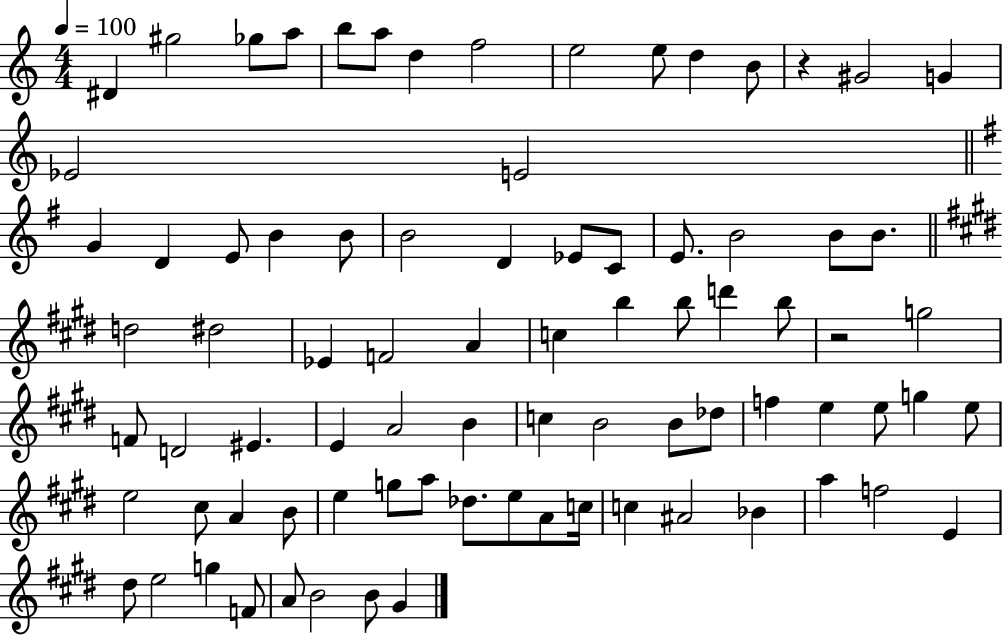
D#4/q G#5/h Gb5/e A5/e B5/e A5/e D5/q F5/h E5/h E5/e D5/q B4/e R/q G#4/h G4/q Eb4/h E4/h G4/q D4/q E4/e B4/q B4/e B4/h D4/q Eb4/e C4/e E4/e. B4/h B4/e B4/e. D5/h D#5/h Eb4/q F4/h A4/q C5/q B5/q B5/e D6/q B5/e R/h G5/h F4/e D4/h E#4/q. E4/q A4/h B4/q C5/q B4/h B4/e Db5/e F5/q E5/q E5/e G5/q E5/e E5/h C#5/e A4/q B4/e E5/q G5/e A5/e Db5/e. E5/e A4/e C5/s C5/q A#4/h Bb4/q A5/q F5/h E4/q D#5/e E5/h G5/q F4/e A4/e B4/h B4/e G#4/q